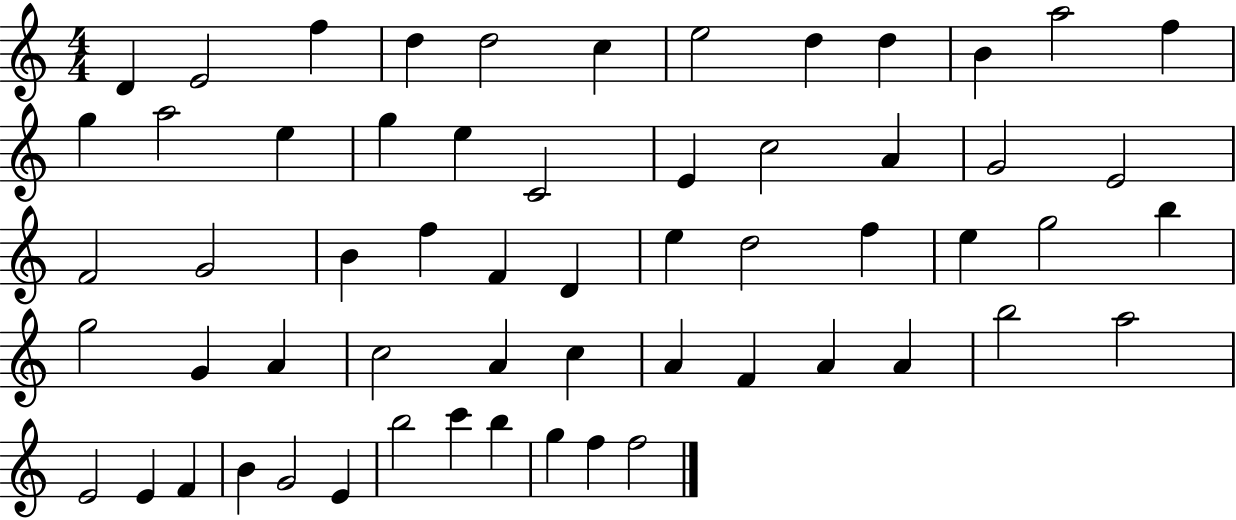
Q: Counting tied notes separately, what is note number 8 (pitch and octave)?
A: D5